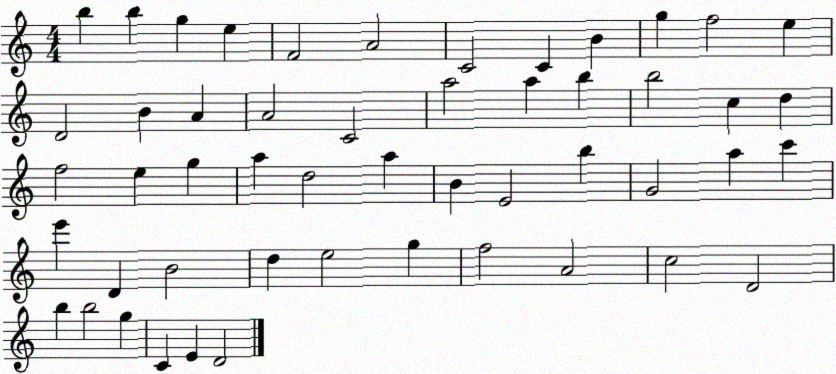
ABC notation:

X:1
T:
M:4/4
L:1/8
K:C
b2 b2 g2 e2 | F4 A4 | C4 C2 B2 | g2 f4 e2 |
D4 B2 A2 | A4 C4 | a4 a2 b2 | b4 c2 d2 |
f4 e2 g2 | a2 d4 a2 | B2 E4 b2 | G4 a2 c'2 |
e'2 D2 B4 | d2 e4 g2 | f4 A4 | c4 D4 |
b2 b4 g2 | C2 E2 D4 |]